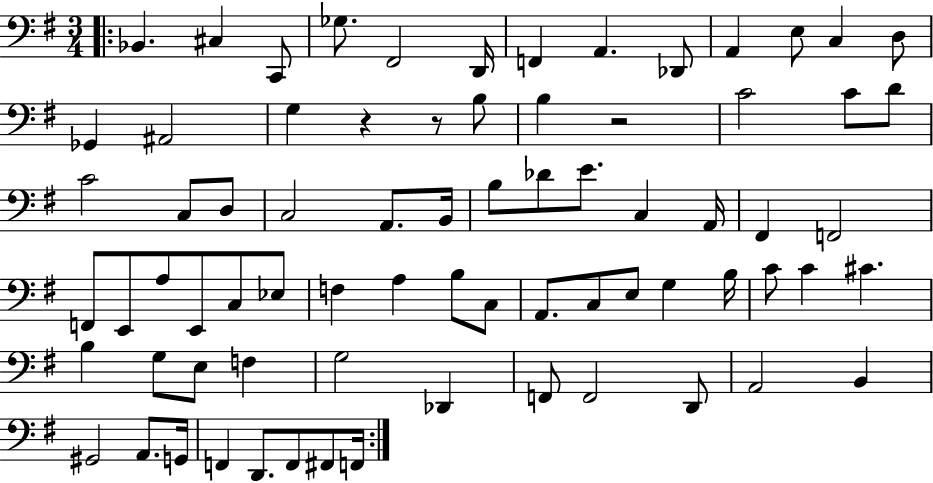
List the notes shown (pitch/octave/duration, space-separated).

Bb2/q. C#3/q C2/e Gb3/e. F#2/h D2/s F2/q A2/q. Db2/e A2/q E3/e C3/q D3/e Gb2/q A#2/h G3/q R/q R/e B3/e B3/q R/h C4/h C4/e D4/e C4/h C3/e D3/e C3/h A2/e. B2/s B3/e Db4/e E4/e. C3/q A2/s F#2/q F2/h F2/e E2/e A3/e E2/e C3/e Eb3/e F3/q A3/q B3/e C3/e A2/e. C3/e E3/e G3/q B3/s C4/e C4/q C#4/q. B3/q G3/e E3/e F3/q G3/h Db2/q F2/e F2/h D2/e A2/h B2/q G#2/h A2/e. G2/s F2/q D2/e. F2/e F#2/e F2/s